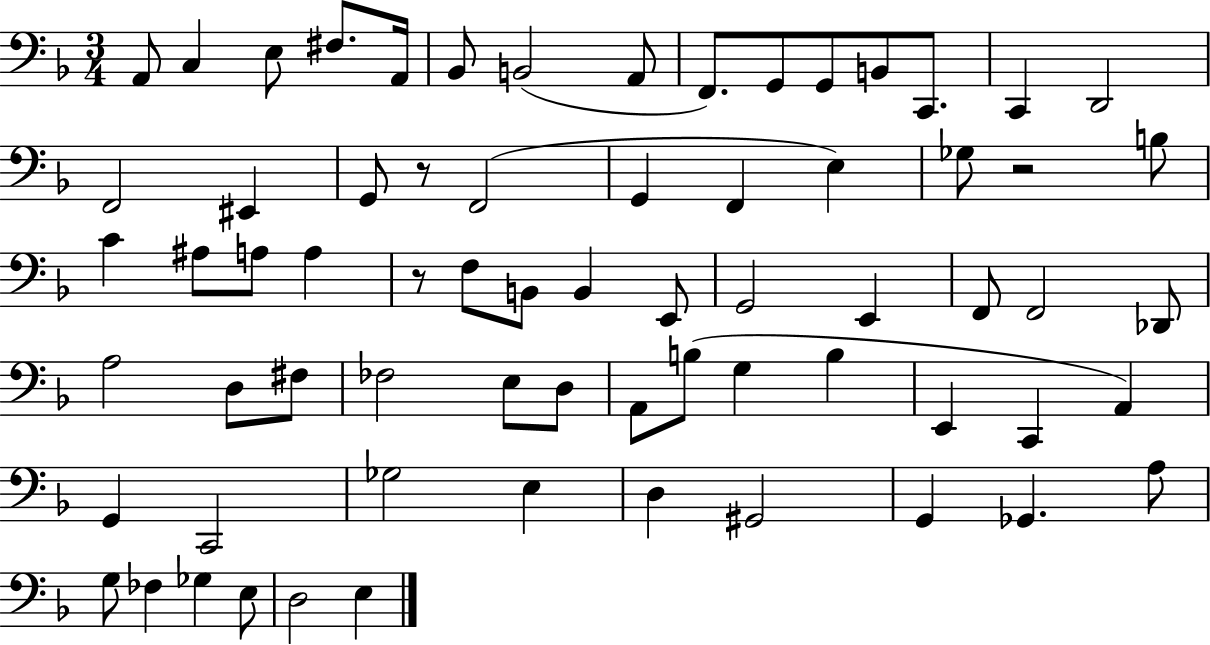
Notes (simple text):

A2/e C3/q E3/e F#3/e. A2/s Bb2/e B2/h A2/e F2/e. G2/e G2/e B2/e C2/e. C2/q D2/h F2/h E#2/q G2/e R/e F2/h G2/q F2/q E3/q Gb3/e R/h B3/e C4/q A#3/e A3/e A3/q R/e F3/e B2/e B2/q E2/e G2/h E2/q F2/e F2/h Db2/e A3/h D3/e F#3/e Fb3/h E3/e D3/e A2/e B3/e G3/q B3/q E2/q C2/q A2/q G2/q C2/h Gb3/h E3/q D3/q G#2/h G2/q Gb2/q. A3/e G3/e Fb3/q Gb3/q E3/e D3/h E3/q